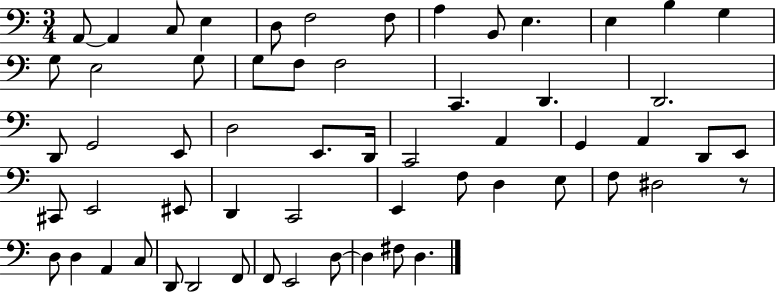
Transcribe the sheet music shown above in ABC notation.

X:1
T:
M:3/4
L:1/8
K:C clef=bass
A,,- A,,2 C, E,2 | D, F,4 F, | A,2 B,, E,3 | E,2 B,2 G,2 |
G, E,4 G, | G, F, F,4 | C,,3 D,,3 | D,,6 |
D,, G,,4 E,, | D,4 E,,3/2 D,,/2 | C,,4 A,,2 | G,,2 A,,2 D,, E,, |
^C,, E,,4 ^E,, | D,,2 C,,4 | E,,2 F, D,2 E, | F, ^D,4 z |
D, D,2 A,,2 C, | D,, D,,4 F,, | F,, E,,4 D,- | D,2 ^F, D,3 |]